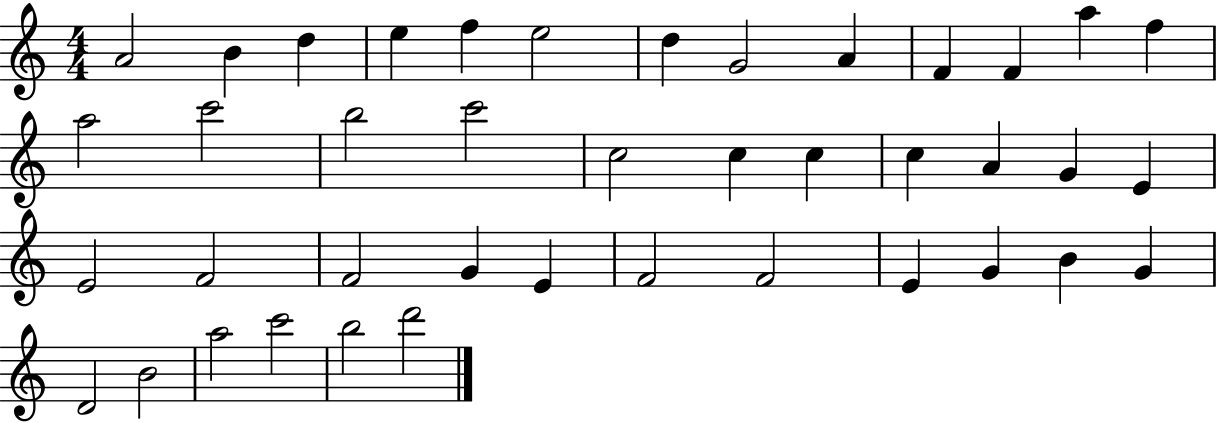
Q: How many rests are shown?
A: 0